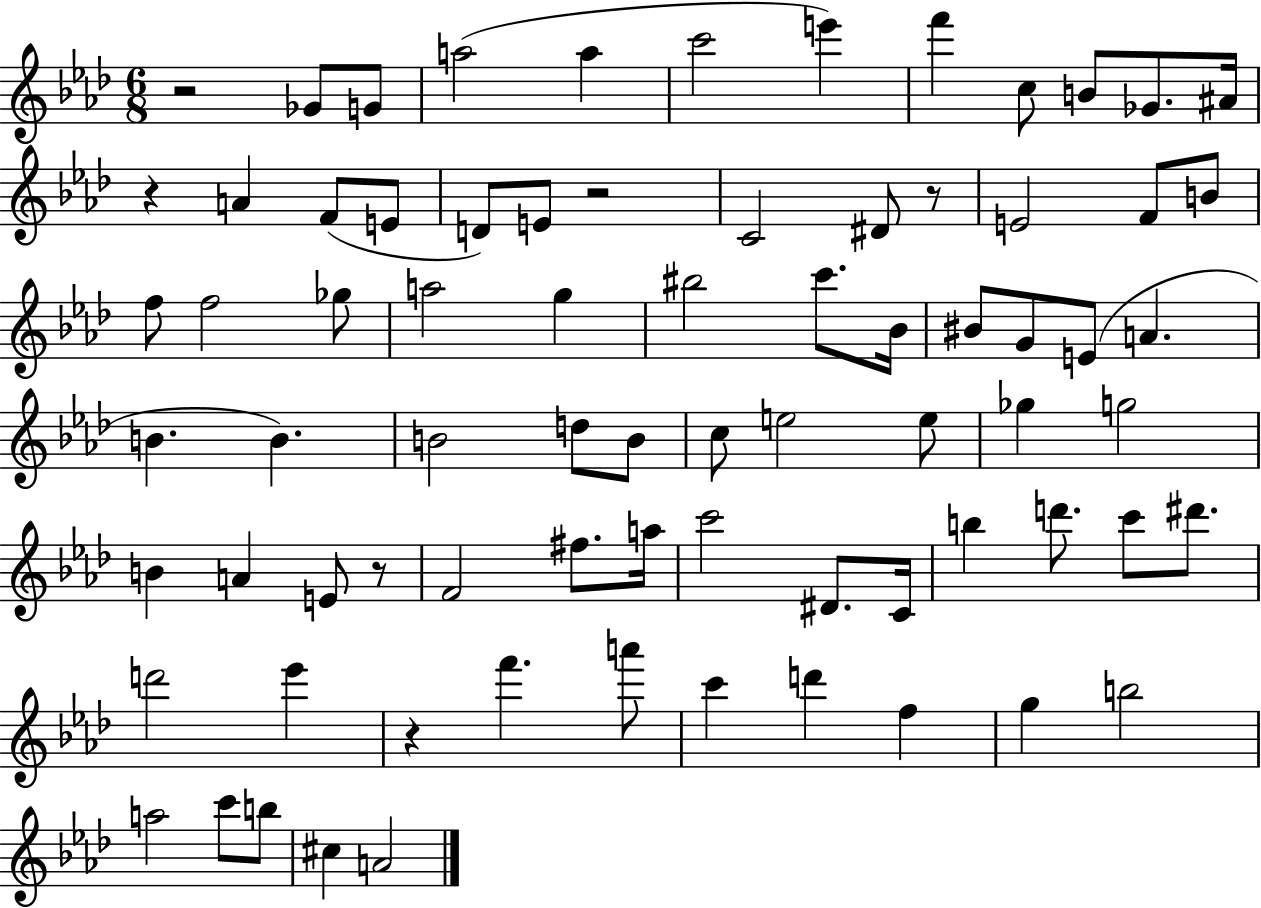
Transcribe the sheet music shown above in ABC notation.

X:1
T:
M:6/8
L:1/8
K:Ab
z4 _G =G | (=a4 =a2 | c'4 =e'2) | f'2 c =B _G3/2 ^A/2 |
z2 =A2 (F =E | =D) =E z4 | C4 ^D z | =E4 F =B |
f f4 _g | =a4 g2 | ^b4 c'3/2 _B/2 | ^B G (=E =A3 |
=B3 =B3) | =B4 =d =B | c =e4 =e | _g2 =g4 |
=B2 =A2 =E z | F4 ^f3/2 =a/2 | c'4 ^D3/2 C/2 | =b2 =d'3/2 c' ^d'3/2 |
=d'4 e'2 | z2 f'3 =a' | c'2 =d'2 f2 | g2 =b4 |
=a4 c' =b | ^c2 =A4 |]